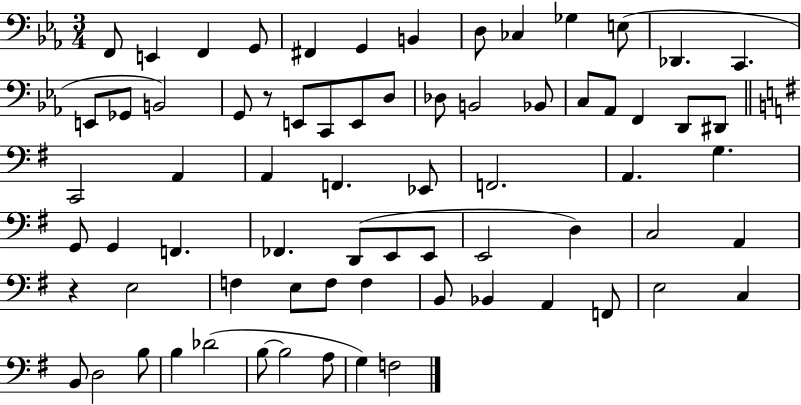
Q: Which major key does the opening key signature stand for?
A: Eb major